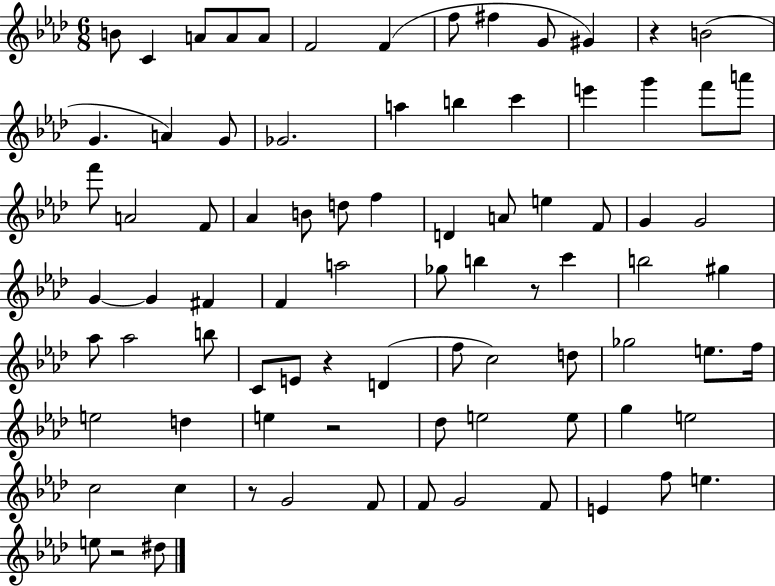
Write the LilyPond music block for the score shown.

{
  \clef treble
  \numericTimeSignature
  \time 6/8
  \key aes \major
  b'8 c'4 a'8 a'8 a'8 | f'2 f'4( | f''8 fis''4 g'8 gis'4) | r4 b'2( | \break g'4. a'4) g'8 | ges'2. | a''4 b''4 c'''4 | e'''4 g'''4 f'''8 a'''8 | \break f'''8 a'2 f'8 | aes'4 b'8 d''8 f''4 | d'4 a'8 e''4 f'8 | g'4 g'2 | \break g'4~ g'4 fis'4 | f'4 a''2 | ges''8 b''4 r8 c'''4 | b''2 gis''4 | \break aes''8 aes''2 b''8 | c'8 e'8 r4 d'4( | f''8 c''2) d''8 | ges''2 e''8. f''16 | \break e''2 d''4 | e''4 r2 | des''8 e''2 e''8 | g''4 e''2 | \break c''2 c''4 | r8 g'2 f'8 | f'8 g'2 f'8 | e'4 f''8 e''4. | \break e''8 r2 dis''8 | \bar "|."
}